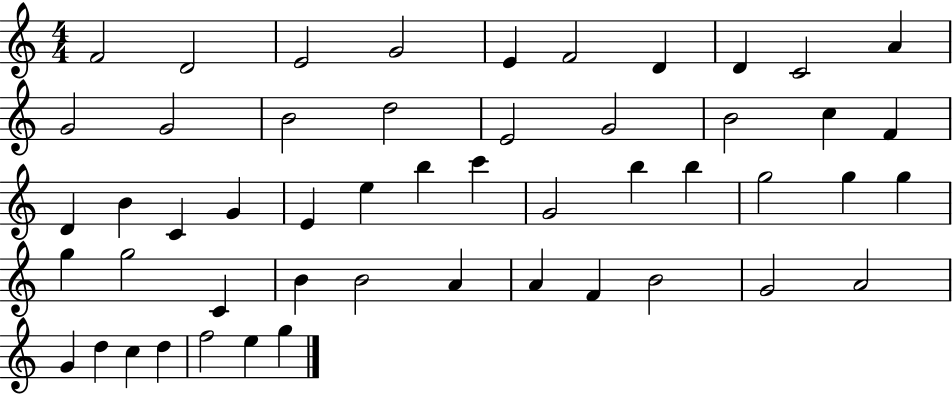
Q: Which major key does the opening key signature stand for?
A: C major